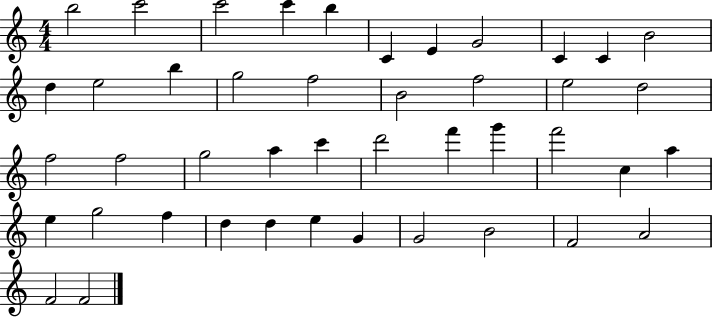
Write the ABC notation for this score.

X:1
T:
M:4/4
L:1/8
K:C
b4 c'4 | c'4 c'2 b2 | C2 E2 G4 | C2 C2 B4 |
d2 e4 b2 | g4 f4 | B4 f4 | e4 d4 |
f4 f4 | g4 a2 c'2 | d'4 f'2 g'2 | f'4 c2 a2 |
e2 g4 f2 | d2 d2 e2 G2 | G4 B4 | F4 A4 |
F4 F4 |]